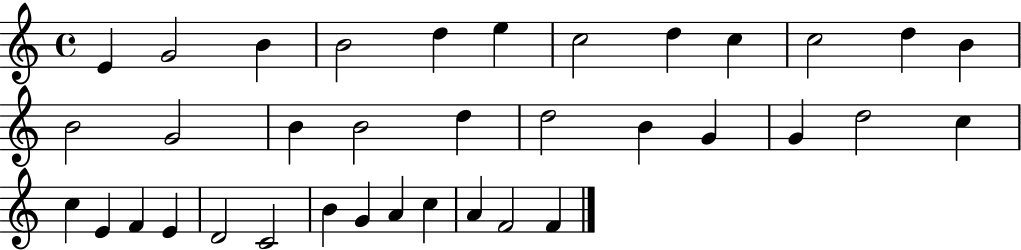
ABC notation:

X:1
T:
M:C
L:1/8
K:C
E2 G4 B2 | B4 d2 e2 | c4 d2 c2 | c4 d2 B2 |
B4 G4 | B2 B4 d2 | d4 B2 G2 | G2 d4 c2 |
c2 E2 F2 E2 | D4 C4 | B2 G2 A2 c2 | A2 F4 F2 |]